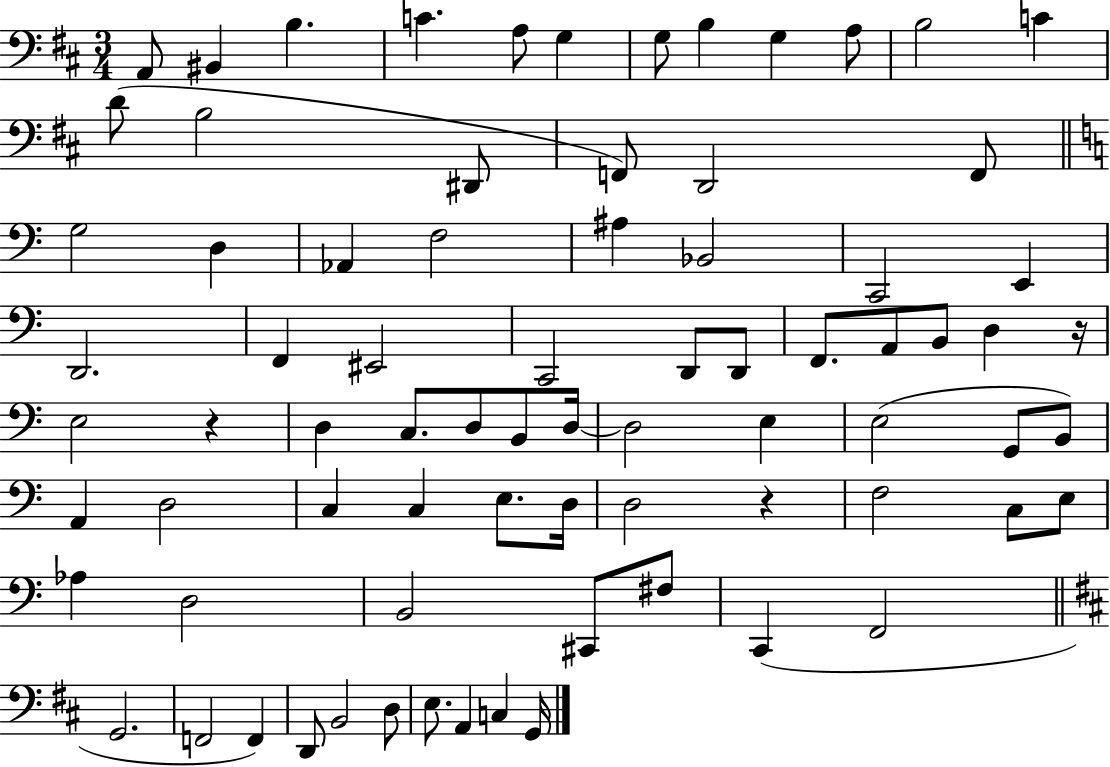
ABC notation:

X:1
T:
M:3/4
L:1/8
K:D clef=bass
A,, ^B,,2 =B,3 | =C3 A, G,2 | G, B,2 G,2 A, | B,4 =C2 |
(D B,4 ^D,, | =F,,) D,,4 =F,, ||
K:C clef=bass
G,4 D,2 | _A,,2 F,4 | ^A,2 _B,,4 | C,,4 E,,2 |
D,,6 | F,,2 ^E,,4 | C,,4 D,, D,, | F,,3/2 A,, B,, D,2 z/2 |
E,4 z2 | D,2 C,3/2 D, B,, D,/2- | D,4 E,2 | (E,4 G,, B,,) |
A,,2 D,4 | C,2 C,2 E,3/2 D,/2 | D,4 z2 | F,4 C, E, |
_A,2 D,4 | B,,4 ^C,, ^F, | (C,,2 F,,4 ||
K:D clef=bass
G,,6 | =F,,4 =F,,2) | D,, B,,4 D, | E,3/2 A,,2 =C,2 G,,/2 |]